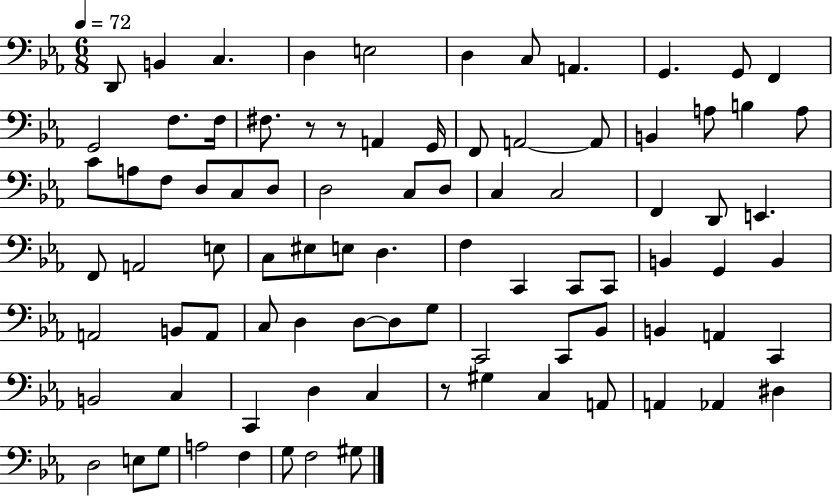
D2/e B2/q C3/q. D3/q E3/h D3/q C3/e A2/q. G2/q. G2/e F2/q G2/h F3/e. F3/s F#3/e. R/e R/e A2/q G2/s F2/e A2/h A2/e B2/q A3/e B3/q A3/e C4/e A3/e F3/e D3/e C3/e D3/e D3/h C3/e D3/e C3/q C3/h F2/q D2/e E2/q. F2/e A2/h E3/e C3/e E#3/e E3/e D3/q. F3/q C2/q C2/e C2/e B2/q G2/q B2/q A2/h B2/e A2/e C3/e D3/q D3/e D3/e G3/e C2/h C2/e Bb2/e B2/q A2/q C2/q B2/h C3/q C2/q D3/q C3/q R/e G#3/q C3/q A2/e A2/q Ab2/q D#3/q D3/h E3/e G3/e A3/h F3/q G3/e F3/h G#3/e